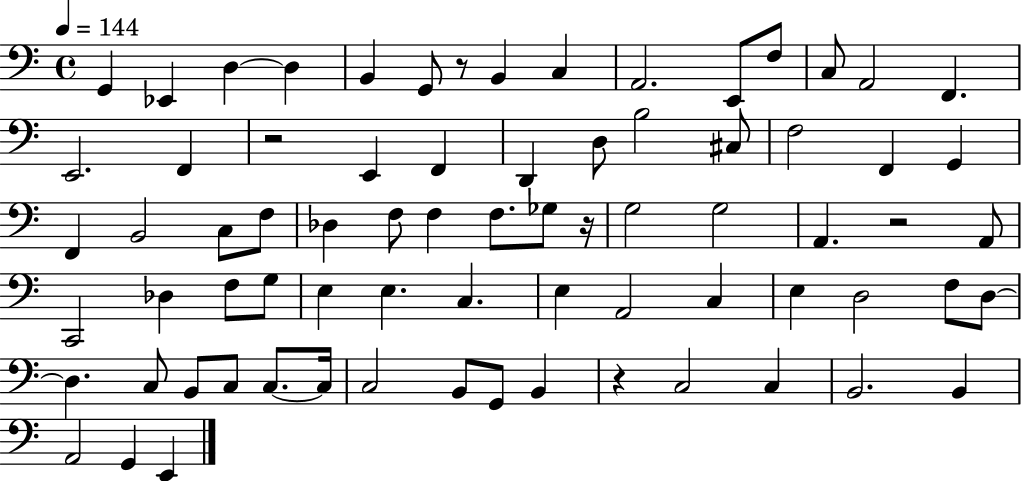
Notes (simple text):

G2/q Eb2/q D3/q D3/q B2/q G2/e R/e B2/q C3/q A2/h. E2/e F3/e C3/e A2/h F2/q. E2/h. F2/q R/h E2/q F2/q D2/q D3/e B3/h C#3/e F3/h F2/q G2/q F2/q B2/h C3/e F3/e Db3/q F3/e F3/q F3/e. Gb3/e R/s G3/h G3/h A2/q. R/h A2/e C2/h Db3/q F3/e G3/e E3/q E3/q. C3/q. E3/q A2/h C3/q E3/q D3/h F3/e D3/e D3/q. C3/e B2/e C3/e C3/e. C3/s C3/h B2/e G2/e B2/q R/q C3/h C3/q B2/h. B2/q A2/h G2/q E2/q